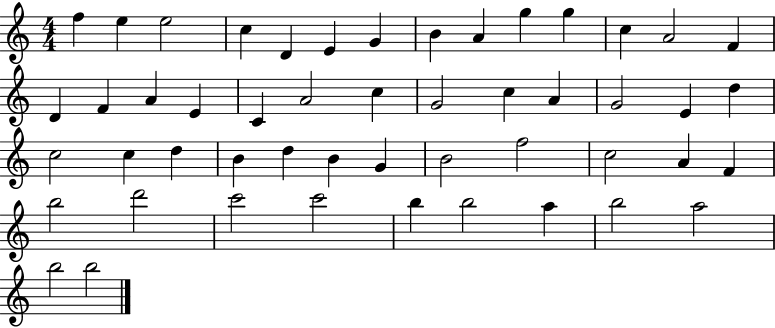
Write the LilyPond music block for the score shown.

{
  \clef treble
  \numericTimeSignature
  \time 4/4
  \key c \major
  f''4 e''4 e''2 | c''4 d'4 e'4 g'4 | b'4 a'4 g''4 g''4 | c''4 a'2 f'4 | \break d'4 f'4 a'4 e'4 | c'4 a'2 c''4 | g'2 c''4 a'4 | g'2 e'4 d''4 | \break c''2 c''4 d''4 | b'4 d''4 b'4 g'4 | b'2 f''2 | c''2 a'4 f'4 | \break b''2 d'''2 | c'''2 c'''2 | b''4 b''2 a''4 | b''2 a''2 | \break b''2 b''2 | \bar "|."
}